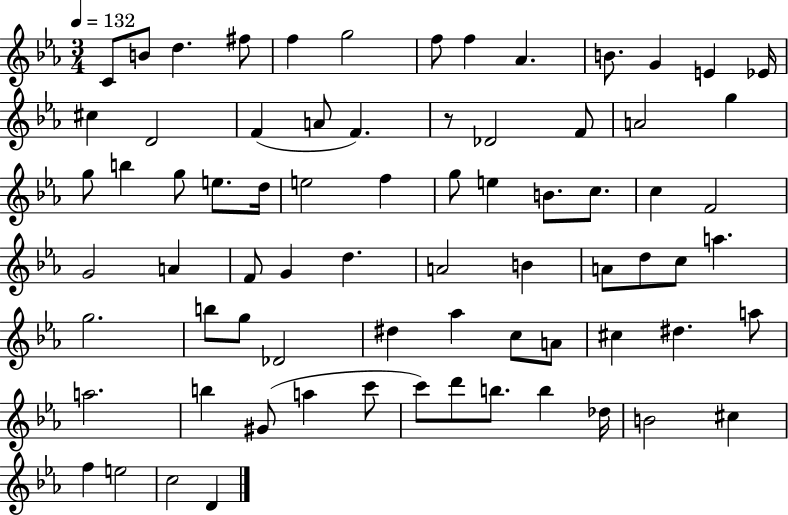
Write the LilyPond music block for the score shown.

{
  \clef treble
  \numericTimeSignature
  \time 3/4
  \key ees \major
  \tempo 4 = 132
  c'8 b'8 d''4. fis''8 | f''4 g''2 | f''8 f''4 aes'4. | b'8. g'4 e'4 ees'16 | \break cis''4 d'2 | f'4( a'8 f'4.) | r8 des'2 f'8 | a'2 g''4 | \break g''8 b''4 g''8 e''8. d''16 | e''2 f''4 | g''8 e''4 b'8. c''8. | c''4 f'2 | \break g'2 a'4 | f'8 g'4 d''4. | a'2 b'4 | a'8 d''8 c''8 a''4. | \break g''2. | b''8 g''8 des'2 | dis''4 aes''4 c''8 a'8 | cis''4 dis''4. a''8 | \break a''2. | b''4 gis'8( a''4 c'''8 | c'''8) d'''8 b''8. b''4 des''16 | b'2 cis''4 | \break f''4 e''2 | c''2 d'4 | \bar "|."
}